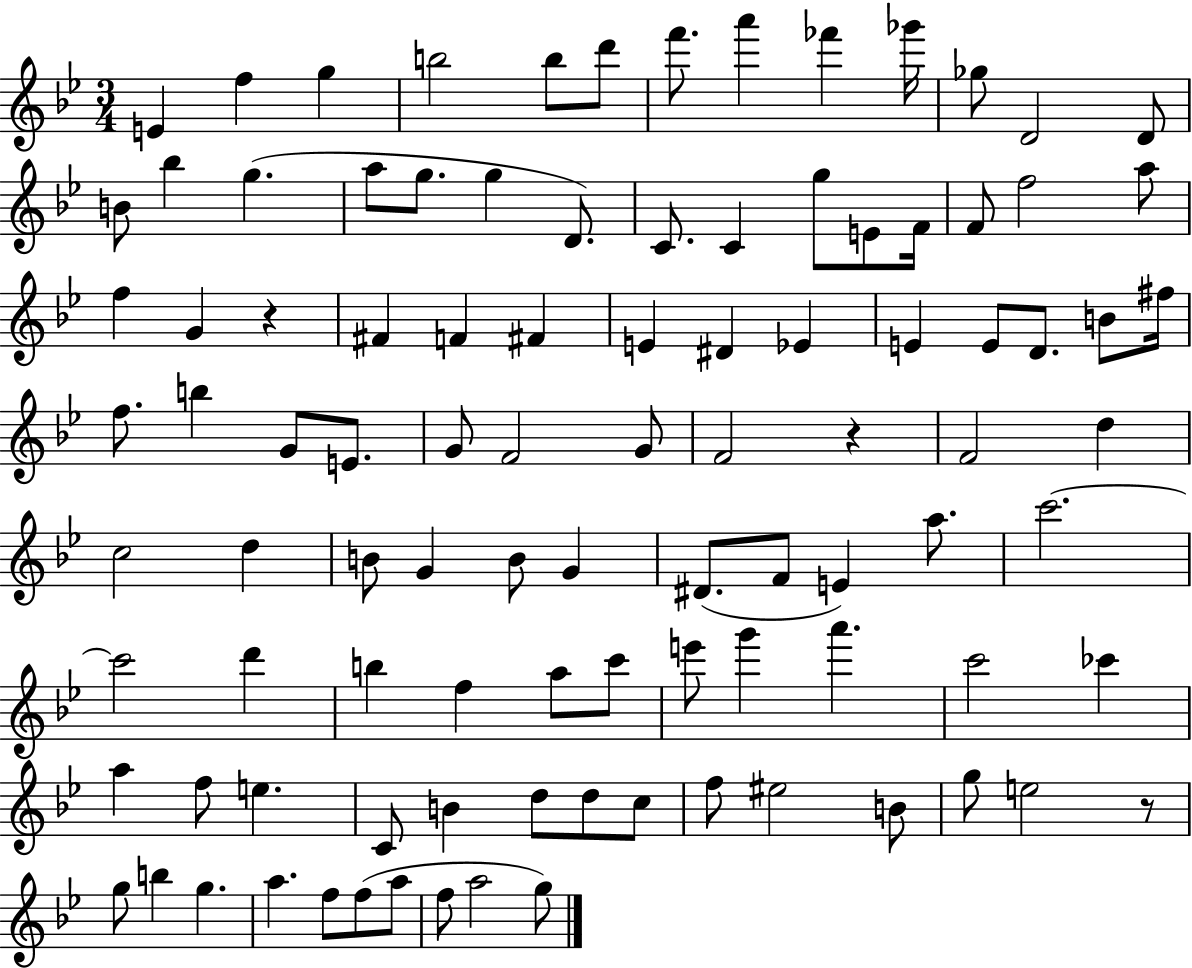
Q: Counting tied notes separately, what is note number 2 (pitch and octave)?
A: F5